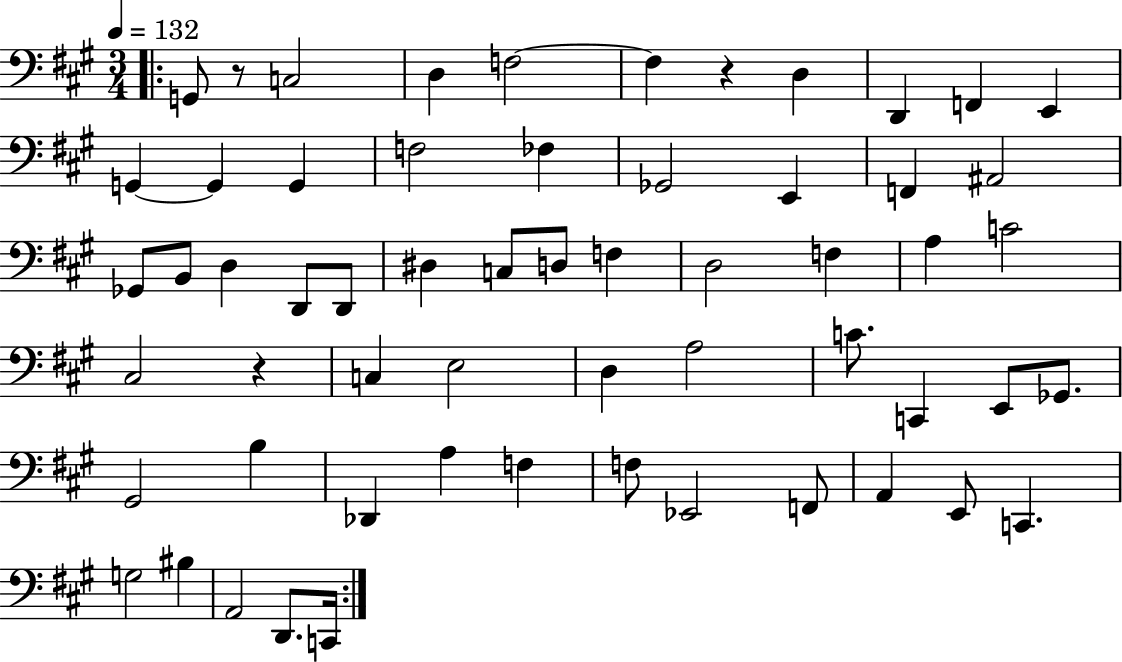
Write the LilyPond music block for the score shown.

{
  \clef bass
  \numericTimeSignature
  \time 3/4
  \key a \major
  \tempo 4 = 132
  \repeat volta 2 { \bar ".|:" g,8 r8 c2 | d4 f2~ | f4 r4 d4 | d,4 f,4 e,4 | \break g,4~ g,4 g,4 | f2 fes4 | ges,2 e,4 | f,4 ais,2 | \break ges,8 b,8 d4 d,8 d,8 | dis4 c8 d8 f4 | d2 f4 | a4 c'2 | \break cis2 r4 | c4 e2 | d4 a2 | c'8. c,4 e,8 ges,8. | \break gis,2 b4 | des,4 a4 f4 | f8 ees,2 f,8 | a,4 e,8 c,4. | \break g2 bis4 | a,2 d,8. c,16 | }
}